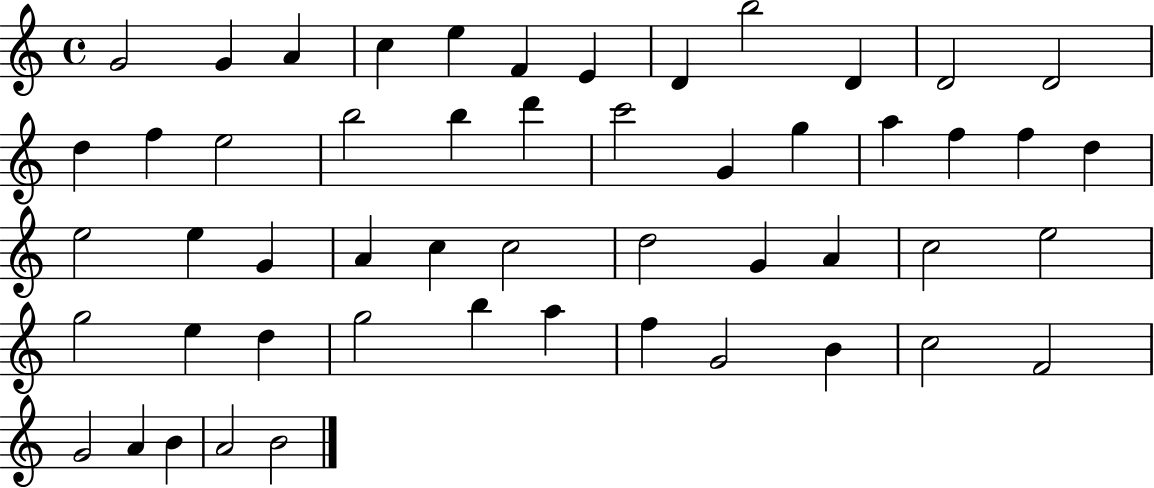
G4/h G4/q A4/q C5/q E5/q F4/q E4/q D4/q B5/h D4/q D4/h D4/h D5/q F5/q E5/h B5/h B5/q D6/q C6/h G4/q G5/q A5/q F5/q F5/q D5/q E5/h E5/q G4/q A4/q C5/q C5/h D5/h G4/q A4/q C5/h E5/h G5/h E5/q D5/q G5/h B5/q A5/q F5/q G4/h B4/q C5/h F4/h G4/h A4/q B4/q A4/h B4/h